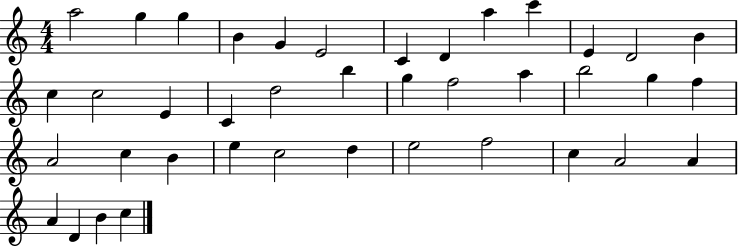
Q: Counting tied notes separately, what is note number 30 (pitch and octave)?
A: C5